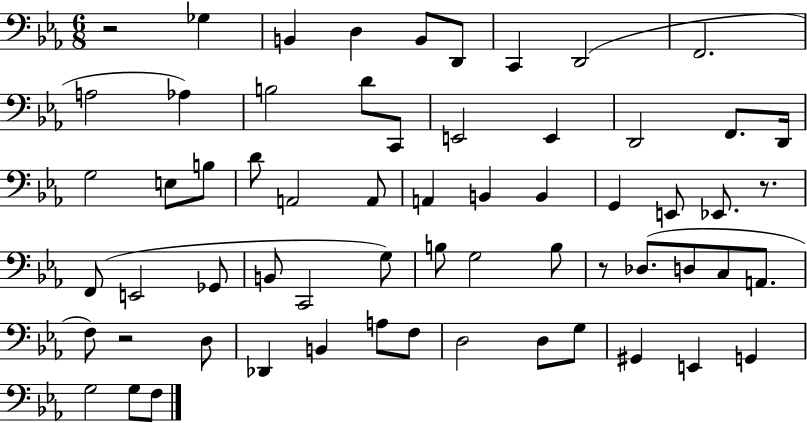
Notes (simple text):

R/h Gb3/q B2/q D3/q B2/e D2/e C2/q D2/h F2/h. A3/h Ab3/q B3/h D4/e C2/e E2/h E2/q D2/h F2/e. D2/s G3/h E3/e B3/e D4/e A2/h A2/e A2/q B2/q B2/q G2/q E2/e Eb2/e. R/e. F2/e E2/h Gb2/e B2/e C2/h G3/e B3/e G3/h B3/e R/e Db3/e. D3/e C3/e A2/e. F3/e R/h D3/e Db2/q B2/q A3/e F3/e D3/h D3/e G3/e G#2/q E2/q G2/q G3/h G3/e F3/e